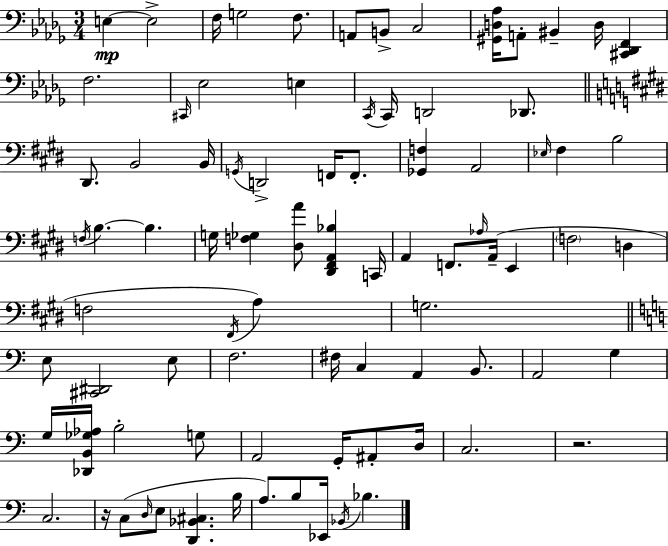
{
  \clef bass
  \numericTimeSignature
  \time 3/4
  \key bes \minor
  e4~\mp e2-> | f16 g2 f8. | a,8 b,8-> c2 | <gis, d aes>16 a,8-. bis,4-- d16 <cis, des, f,>4 | \break f2. | \grace { cis,16 } ees2 e4 | \acciaccatura { c,16 } c,16 d,2 des,8. | \bar "||" \break \key e \major dis,8. b,2 b,16 | \acciaccatura { g,16 } d,2-> f,16 f,8.-. | <ges, f>4 a,2 | \grace { ees16 } fis4 b2 | \break \acciaccatura { f16 } b4.~ b4. | g16 <f ges>4 <dis a'>8 <dis, fis, a, bes>4 c,16 | a,4 f,8. \grace { aes16 } a,16--( e,4 | \parenthesize f2 d4 | \break f2 \acciaccatura { fis,16 }) a4 | g2. | \bar "||" \break \key c \major e8 <cis, dis,>2 e8 | f2. | fis16 c4 a,4 b,8. | a,2 g4 | \break g16 <des, b, ges aes>16 b2-. g8 | a,2 g,16-. ais,8-. d16 | c2. | r2. | \break c2. | r16 c8( \grace { d16 } e8 <d, bes, cis>4. b16 | a8.) b8 ees,16 \acciaccatura { bes,16 } bes4. | \bar "|."
}